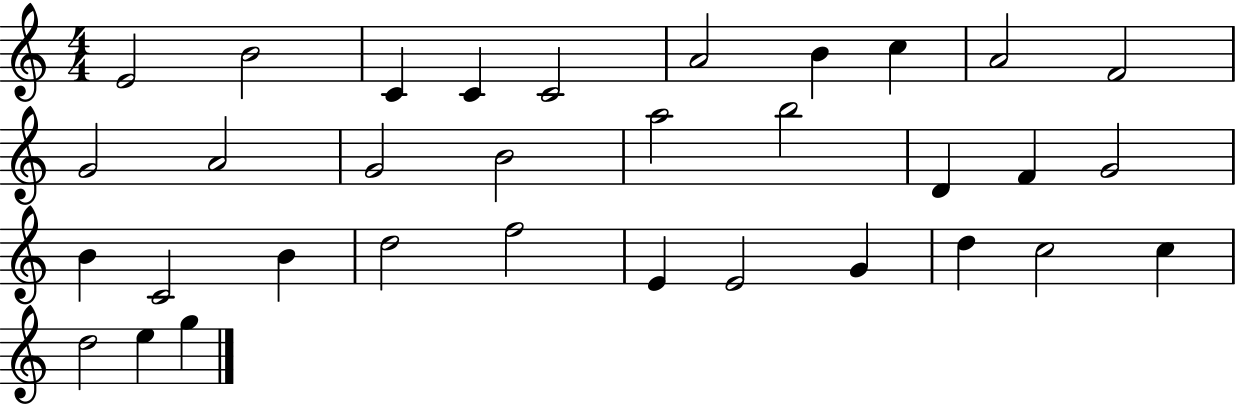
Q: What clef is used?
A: treble